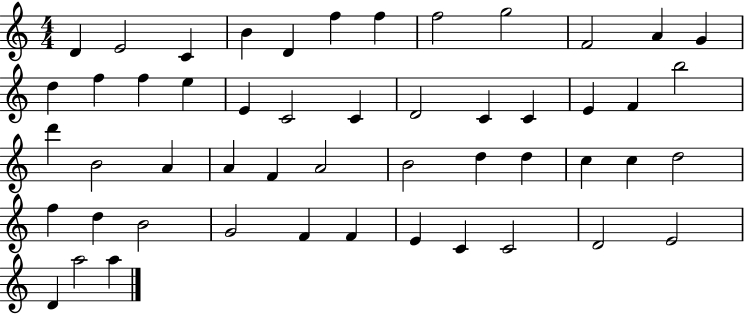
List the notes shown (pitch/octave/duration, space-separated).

D4/q E4/h C4/q B4/q D4/q F5/q F5/q F5/h G5/h F4/h A4/q G4/q D5/q F5/q F5/q E5/q E4/q C4/h C4/q D4/h C4/q C4/q E4/q F4/q B5/h D6/q B4/h A4/q A4/q F4/q A4/h B4/h D5/q D5/q C5/q C5/q D5/h F5/q D5/q B4/h G4/h F4/q F4/q E4/q C4/q C4/h D4/h E4/h D4/q A5/h A5/q